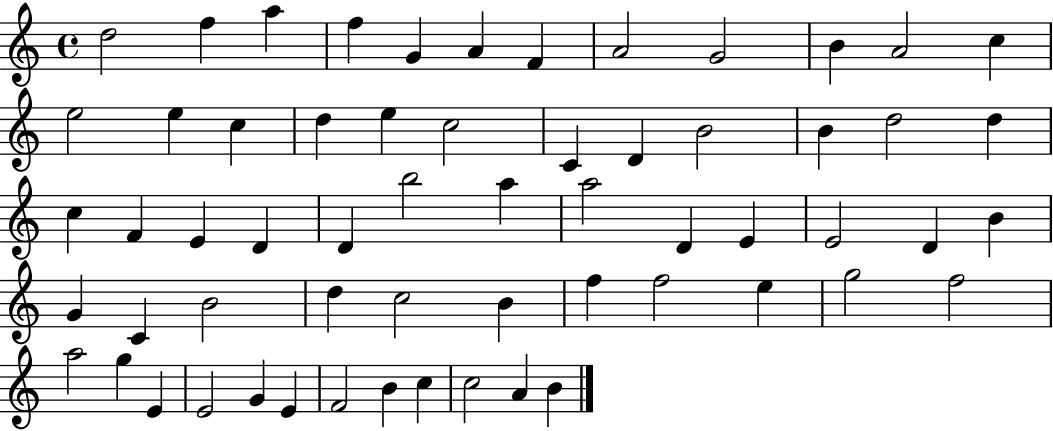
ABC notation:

X:1
T:
M:C
L:1/8
K:C
d4 f2 a2 | f2 G2 A2 F2 | A4 G4 | B2 A4 c2 |
e4 e2 c2 | d2 e2 c4 | C2 D2 B4 | B2 d4 d2 |
c2 F2 E2 D2 | D2 b4 a2 | a4 D2 E2 | E4 D2 B2 |
G2 C2 B4 | d2 c4 B2 | f2 f4 e2 | g4 f4 |
a4 g2 E2 | E4 G2 E2 | F4 B2 c2 | c4 A2 B2 |]